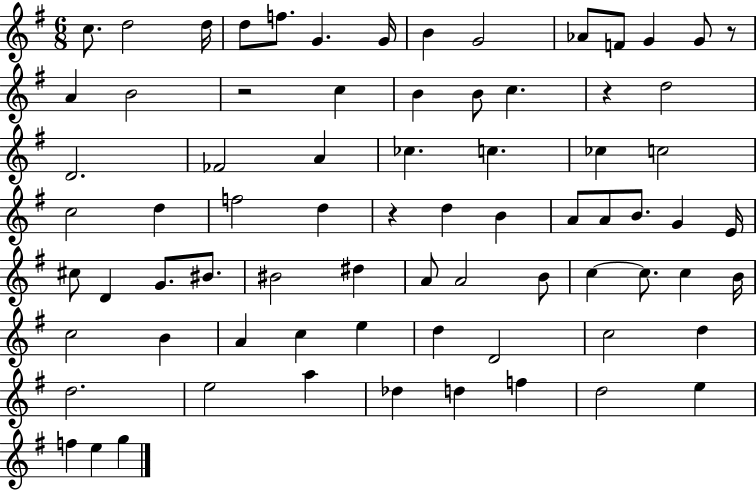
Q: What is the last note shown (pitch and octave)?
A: G5